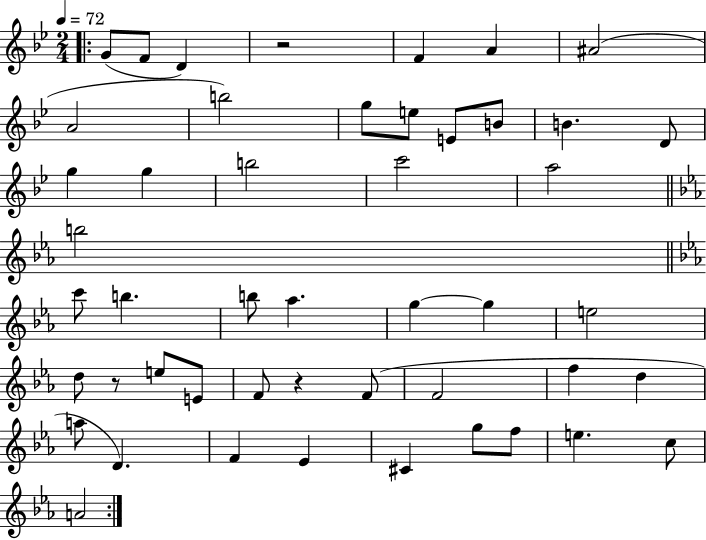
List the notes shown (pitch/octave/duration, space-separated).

G4/e F4/e D4/q R/h F4/q A4/q A#4/h A4/h B5/h G5/e E5/e E4/e B4/e B4/q. D4/e G5/q G5/q B5/h C6/h A5/h B5/h C6/e B5/q. B5/e Ab5/q. G5/q G5/q E5/h D5/e R/e E5/e E4/e F4/e R/q F4/e F4/h F5/q D5/q A5/e D4/q. F4/q Eb4/q C#4/q G5/e F5/e E5/q. C5/e A4/h